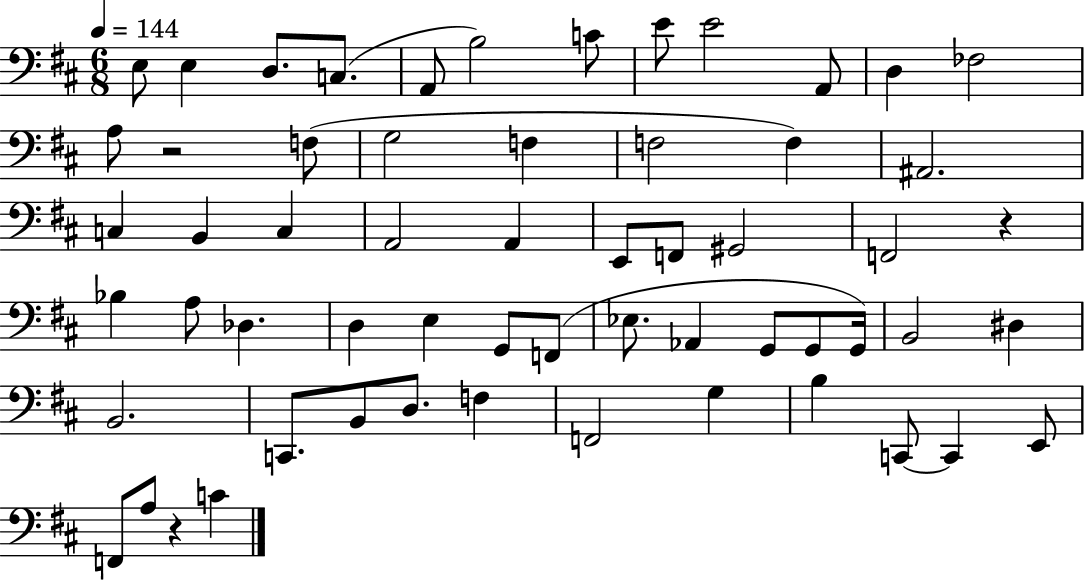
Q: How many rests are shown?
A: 3